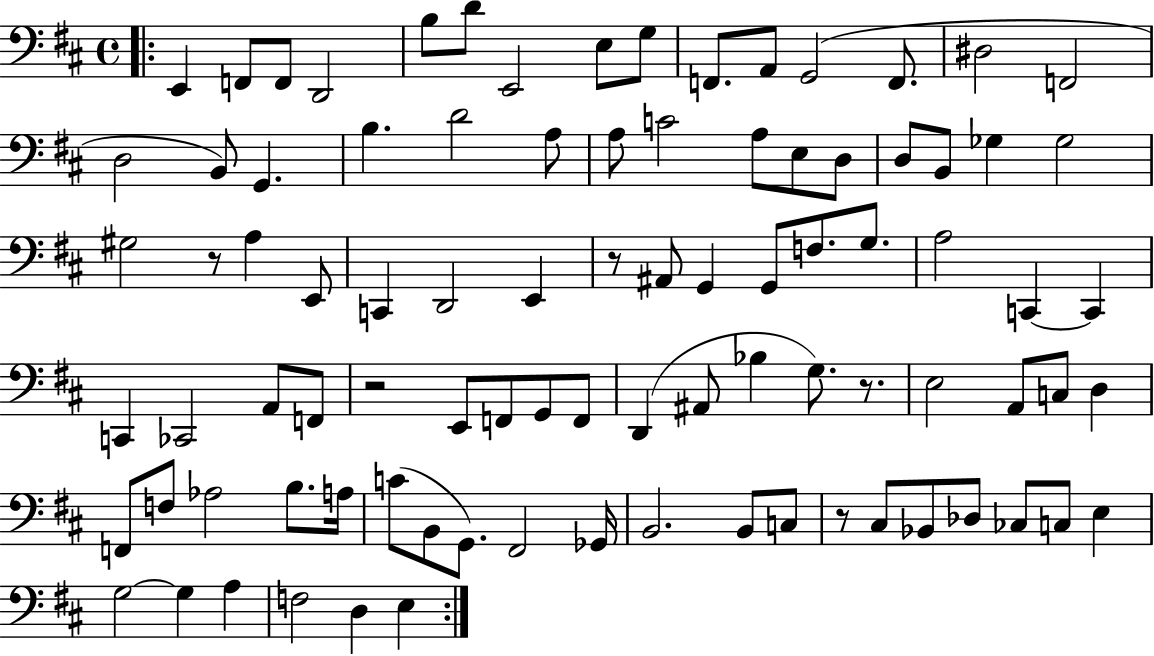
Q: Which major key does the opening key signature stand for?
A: D major